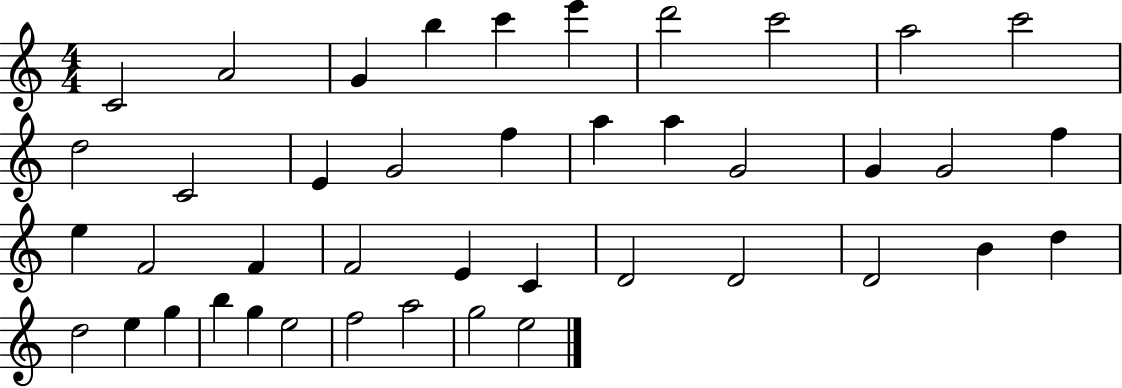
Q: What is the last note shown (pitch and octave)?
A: E5